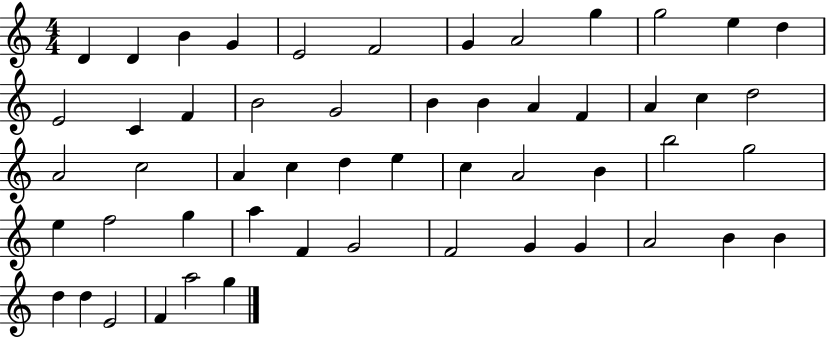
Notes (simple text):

D4/q D4/q B4/q G4/q E4/h F4/h G4/q A4/h G5/q G5/h E5/q D5/q E4/h C4/q F4/q B4/h G4/h B4/q B4/q A4/q F4/q A4/q C5/q D5/h A4/h C5/h A4/q C5/q D5/q E5/q C5/q A4/h B4/q B5/h G5/h E5/q F5/h G5/q A5/q F4/q G4/h F4/h G4/q G4/q A4/h B4/q B4/q D5/q D5/q E4/h F4/q A5/h G5/q